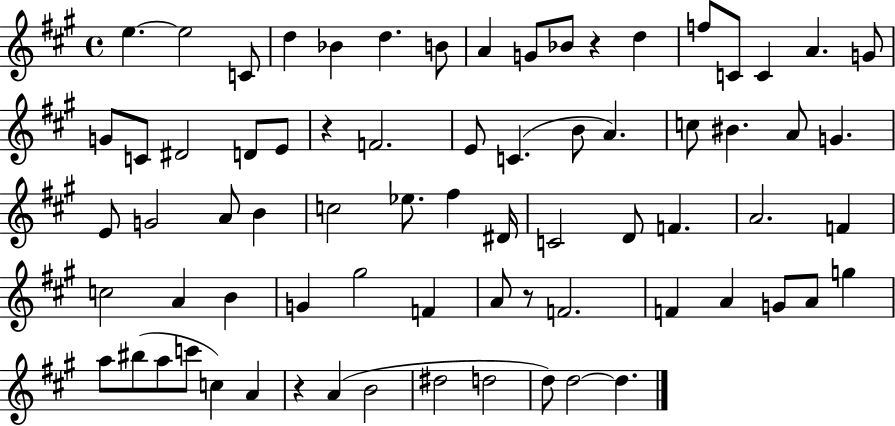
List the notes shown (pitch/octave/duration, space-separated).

E5/q. E5/h C4/e D5/q Bb4/q D5/q. B4/e A4/q G4/e Bb4/e R/q D5/q F5/e C4/e C4/q A4/q. G4/e G4/e C4/e D#4/h D4/e E4/e R/q F4/h. E4/e C4/q. B4/e A4/q. C5/e B#4/q. A4/e G4/q. E4/e G4/h A4/e B4/q C5/h Eb5/e. F#5/q D#4/s C4/h D4/e F4/q. A4/h. F4/q C5/h A4/q B4/q G4/q G#5/h F4/q A4/e R/e F4/h. F4/q A4/q G4/e A4/e G5/q A5/e B#5/e A5/e C6/e C5/q A4/q R/q A4/q B4/h D#5/h D5/h D5/e D5/h D5/q.